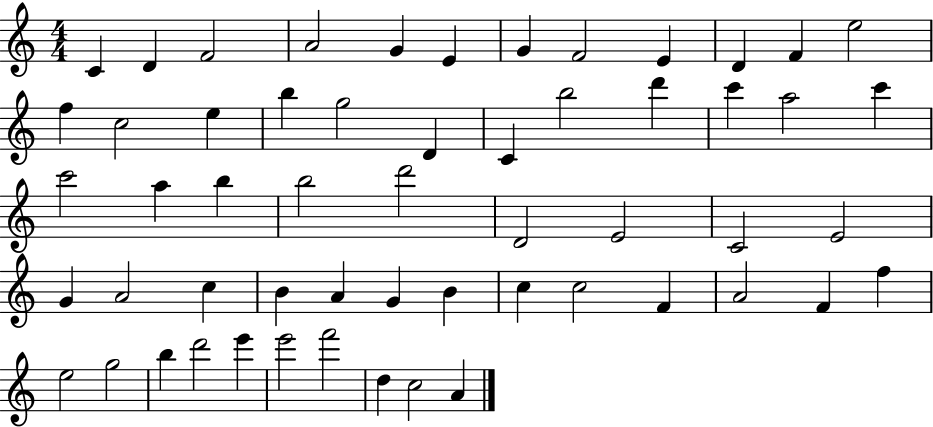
X:1
T:
M:4/4
L:1/8
K:C
C2 D2 F4 | A4 G2 E2 | G2 F4 E2 | D2 F2 e4 |
f2 c4 e2 | b2 g4 D2 | C2 b4 d'2 | c'2 a4 c'2 |
c'4 a2 b2 | b4 d'4 | D4 E4 | C4 E4 |
G2 A4 c2 | B2 A2 G2 B2 | c2 c4 F2 | A4 F2 f2 |
e4 g4 | b2 d'4 e'2 | e'4 f'4 | d2 c4 A2 |]